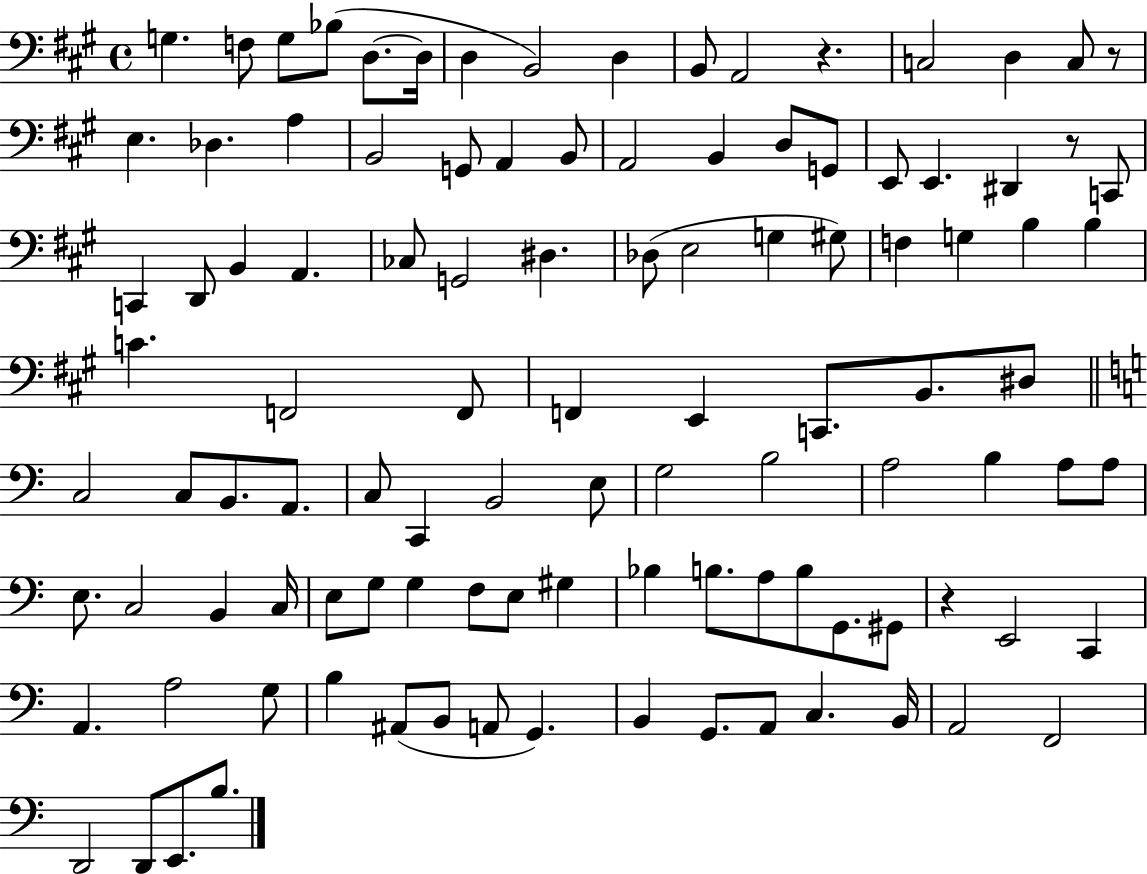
G3/q. F3/e G3/e Bb3/e D3/e. D3/s D3/q B2/h D3/q B2/e A2/h R/q. C3/h D3/q C3/e R/e E3/q. Db3/q. A3/q B2/h G2/e A2/q B2/e A2/h B2/q D3/e G2/e E2/e E2/q. D#2/q R/e C2/e C2/q D2/e B2/q A2/q. Cb3/e G2/h D#3/q. Db3/e E3/h G3/q G#3/e F3/q G3/q B3/q B3/q C4/q. F2/h F2/e F2/q E2/q C2/e. B2/e. D#3/e C3/h C3/e B2/e. A2/e. C3/e C2/q B2/h E3/e G3/h B3/h A3/h B3/q A3/e A3/e E3/e. C3/h B2/q C3/s E3/e G3/e G3/q F3/e E3/e G#3/q Bb3/q B3/e. A3/e B3/e G2/e. G#2/e R/q E2/h C2/q A2/q. A3/h G3/e B3/q A#2/e B2/e A2/e G2/q. B2/q G2/e. A2/e C3/q. B2/s A2/h F2/h D2/h D2/e E2/e. B3/e.